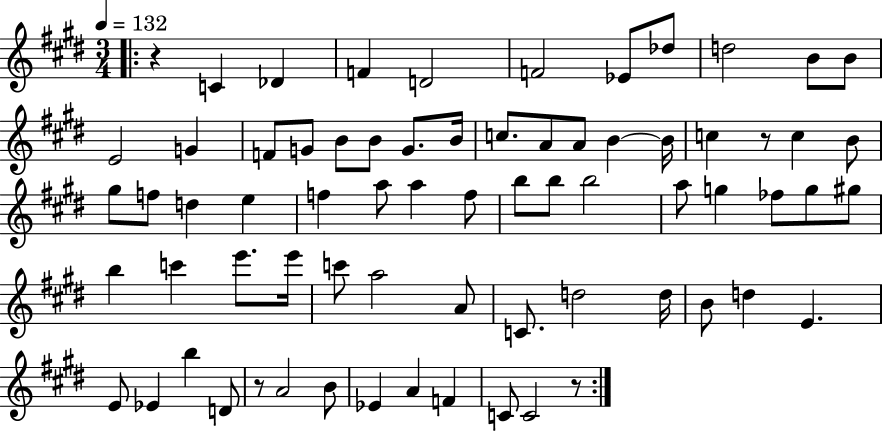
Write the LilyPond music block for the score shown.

{
  \clef treble
  \numericTimeSignature
  \time 3/4
  \key e \major
  \tempo 4 = 132
  \repeat volta 2 { \bar ".|:" r4 c'4 des'4 | f'4 d'2 | f'2 ees'8 des''8 | d''2 b'8 b'8 | \break e'2 g'4 | f'8 g'8 b'8 b'8 g'8. b'16 | c''8. a'8 a'8 b'4~ b'16 | c''4 r8 c''4 b'8 | \break gis''8 f''8 d''4 e''4 | f''4 a''8 a''4 f''8 | b''8 b''8 b''2 | a''8 g''4 fes''8 g''8 gis''8 | \break b''4 c'''4 e'''8. e'''16 | c'''8 a''2 a'8 | c'8. d''2 d''16 | b'8 d''4 e'4. | \break e'8 ees'4 b''4 d'8 | r8 a'2 b'8 | ees'4 a'4 f'4 | c'8 c'2 r8 | \break }
}